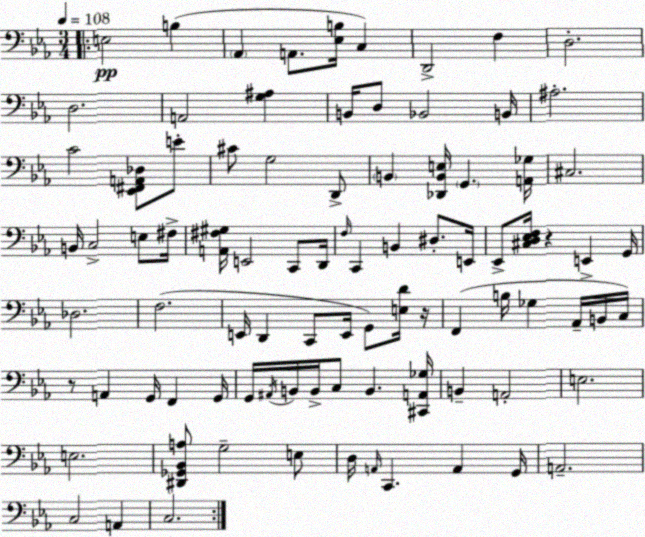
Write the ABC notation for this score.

X:1
T:
M:3/4
L:1/8
Q:1/4=108
K:Eb clef=bass
|: !pp!=E,4 (=B,2 | A,,2 =A,,3/2 [E,=B,]/2 C,2) | !accent!D,,4 F,2 | .D,6 |
D,6 | =A,,4 [G,^A,]2 | =B,,/2 D, _B,,4 =B,,/2 | .^A,6 |
C4 [E,,^F,,=A,,_D,] .=E | ^C G,4 !accent!D,, | =B,,2 [_D,,=B,,=E,]/2 G,,3 [=A,,_G,]/2 | ^C,6 |
=B,,/2 !accent!C,4 =E, !accent!^F,/2 | [=A,,^F,^G,]/2 =E,,4 C,, D,,/2 | {F,/2} C,,2 =B,,2 .^D,3/2 =E,,/2 | !accent!E,, [^C,D,E,F,]/2 z2 !accent!=E,,2 G,,/2 |
_D,6 | (F,6 | =E,,/2 D,,2 C,, =E,,/2 G,,) [=E,D]/2 z/2 | (F,,2 =B,/2 _G,2 !tenuto!A,,/2 =B,,/2 C,/2) |
z =A,,2 G,,/2 F,,2 G,,/2 | G,,/2 {/^A,,/2} =B,,/2 !accent!=B,,/2 C, =B,,3 [^C,,=A,,_G,]/2 | !tenuto!=B,,2 .=A,,4 | =E,6 |
=E,6 | [^D,,_G,,B,,=A,] !tenuto!=G,4 =E, | D,/2 {=A,,/2} C,,3 =A,,2 G,,/2 | !tenuto!=A,,6 |
C,4 =A,,2 | C,6 :|